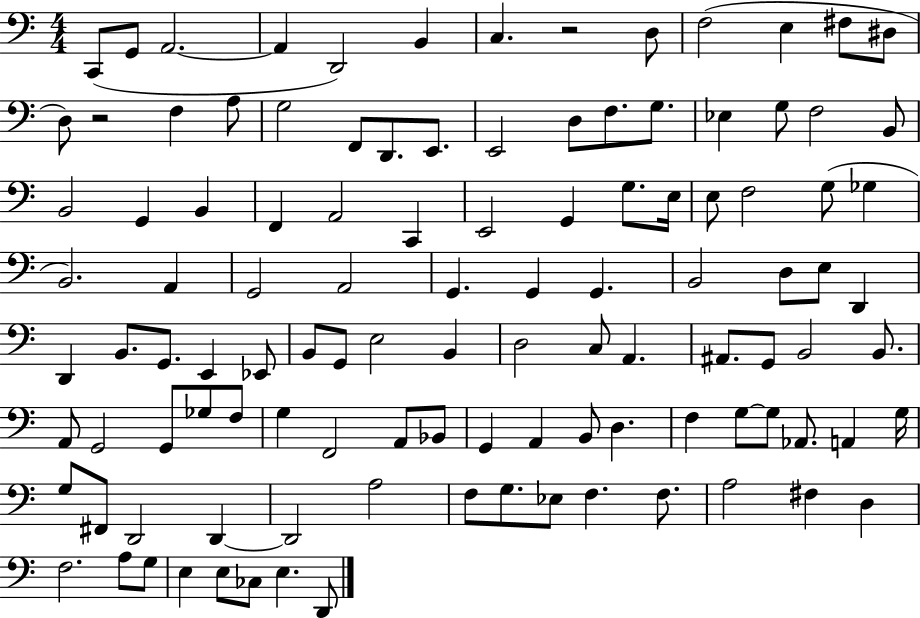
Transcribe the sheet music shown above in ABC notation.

X:1
T:
M:4/4
L:1/8
K:C clef=bass
(C,, G,, A,,6- | A,,2 D,,4) B,,2 | C,3 z4 D, | (F,4 E,2 ^F, ^D, |
D,) z4 F,2 A, | G,4 F,, D,,3/2 E,,3/2 | E,,4 D, F,3/2 G,3/2 | _E,2 G, F,4 B,, |
B,,4 G,,2 B,,2 | F,,2 A,,4 C,,2 | E,,4 G,,2 G,3/2 E,/2 | E, F,4 (G, _G,2 |
B,,6) A,,2 | G,,4 A,,4 | G,,3 G,,2 G,,3 | B,,4 D, E, D,,2 |
D,,2 B,,3/2 G,,3/2 E,,2 _E,, | B,, G,, E,4 B,,2 | D,4 C, A,,3 | ^A,,3/2 G,, B,,4 B,,3/2 |
A,, G,,4 G,, _G, F, | G,2 F,,4 A,, _B,, | G,,2 A,,2 B,, D,3 | F,2 G,- G, _A,,3/2 =A,,2 G,/2 |
G, ^F,, D,,4 D,,2- | D,,4 A,4 | F, G,3/2 _E, F,3 F,3/2 | A,4 ^F,2 D,2 |
F,6 A, G, | E,2 E, _C, E,3 D,, |]